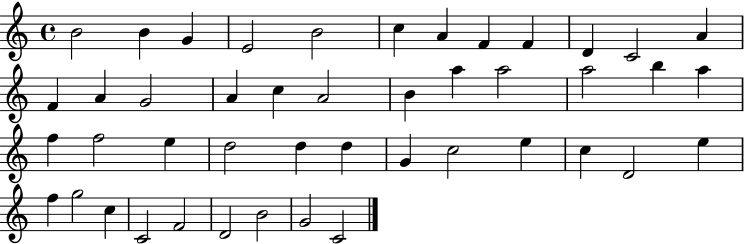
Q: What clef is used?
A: treble